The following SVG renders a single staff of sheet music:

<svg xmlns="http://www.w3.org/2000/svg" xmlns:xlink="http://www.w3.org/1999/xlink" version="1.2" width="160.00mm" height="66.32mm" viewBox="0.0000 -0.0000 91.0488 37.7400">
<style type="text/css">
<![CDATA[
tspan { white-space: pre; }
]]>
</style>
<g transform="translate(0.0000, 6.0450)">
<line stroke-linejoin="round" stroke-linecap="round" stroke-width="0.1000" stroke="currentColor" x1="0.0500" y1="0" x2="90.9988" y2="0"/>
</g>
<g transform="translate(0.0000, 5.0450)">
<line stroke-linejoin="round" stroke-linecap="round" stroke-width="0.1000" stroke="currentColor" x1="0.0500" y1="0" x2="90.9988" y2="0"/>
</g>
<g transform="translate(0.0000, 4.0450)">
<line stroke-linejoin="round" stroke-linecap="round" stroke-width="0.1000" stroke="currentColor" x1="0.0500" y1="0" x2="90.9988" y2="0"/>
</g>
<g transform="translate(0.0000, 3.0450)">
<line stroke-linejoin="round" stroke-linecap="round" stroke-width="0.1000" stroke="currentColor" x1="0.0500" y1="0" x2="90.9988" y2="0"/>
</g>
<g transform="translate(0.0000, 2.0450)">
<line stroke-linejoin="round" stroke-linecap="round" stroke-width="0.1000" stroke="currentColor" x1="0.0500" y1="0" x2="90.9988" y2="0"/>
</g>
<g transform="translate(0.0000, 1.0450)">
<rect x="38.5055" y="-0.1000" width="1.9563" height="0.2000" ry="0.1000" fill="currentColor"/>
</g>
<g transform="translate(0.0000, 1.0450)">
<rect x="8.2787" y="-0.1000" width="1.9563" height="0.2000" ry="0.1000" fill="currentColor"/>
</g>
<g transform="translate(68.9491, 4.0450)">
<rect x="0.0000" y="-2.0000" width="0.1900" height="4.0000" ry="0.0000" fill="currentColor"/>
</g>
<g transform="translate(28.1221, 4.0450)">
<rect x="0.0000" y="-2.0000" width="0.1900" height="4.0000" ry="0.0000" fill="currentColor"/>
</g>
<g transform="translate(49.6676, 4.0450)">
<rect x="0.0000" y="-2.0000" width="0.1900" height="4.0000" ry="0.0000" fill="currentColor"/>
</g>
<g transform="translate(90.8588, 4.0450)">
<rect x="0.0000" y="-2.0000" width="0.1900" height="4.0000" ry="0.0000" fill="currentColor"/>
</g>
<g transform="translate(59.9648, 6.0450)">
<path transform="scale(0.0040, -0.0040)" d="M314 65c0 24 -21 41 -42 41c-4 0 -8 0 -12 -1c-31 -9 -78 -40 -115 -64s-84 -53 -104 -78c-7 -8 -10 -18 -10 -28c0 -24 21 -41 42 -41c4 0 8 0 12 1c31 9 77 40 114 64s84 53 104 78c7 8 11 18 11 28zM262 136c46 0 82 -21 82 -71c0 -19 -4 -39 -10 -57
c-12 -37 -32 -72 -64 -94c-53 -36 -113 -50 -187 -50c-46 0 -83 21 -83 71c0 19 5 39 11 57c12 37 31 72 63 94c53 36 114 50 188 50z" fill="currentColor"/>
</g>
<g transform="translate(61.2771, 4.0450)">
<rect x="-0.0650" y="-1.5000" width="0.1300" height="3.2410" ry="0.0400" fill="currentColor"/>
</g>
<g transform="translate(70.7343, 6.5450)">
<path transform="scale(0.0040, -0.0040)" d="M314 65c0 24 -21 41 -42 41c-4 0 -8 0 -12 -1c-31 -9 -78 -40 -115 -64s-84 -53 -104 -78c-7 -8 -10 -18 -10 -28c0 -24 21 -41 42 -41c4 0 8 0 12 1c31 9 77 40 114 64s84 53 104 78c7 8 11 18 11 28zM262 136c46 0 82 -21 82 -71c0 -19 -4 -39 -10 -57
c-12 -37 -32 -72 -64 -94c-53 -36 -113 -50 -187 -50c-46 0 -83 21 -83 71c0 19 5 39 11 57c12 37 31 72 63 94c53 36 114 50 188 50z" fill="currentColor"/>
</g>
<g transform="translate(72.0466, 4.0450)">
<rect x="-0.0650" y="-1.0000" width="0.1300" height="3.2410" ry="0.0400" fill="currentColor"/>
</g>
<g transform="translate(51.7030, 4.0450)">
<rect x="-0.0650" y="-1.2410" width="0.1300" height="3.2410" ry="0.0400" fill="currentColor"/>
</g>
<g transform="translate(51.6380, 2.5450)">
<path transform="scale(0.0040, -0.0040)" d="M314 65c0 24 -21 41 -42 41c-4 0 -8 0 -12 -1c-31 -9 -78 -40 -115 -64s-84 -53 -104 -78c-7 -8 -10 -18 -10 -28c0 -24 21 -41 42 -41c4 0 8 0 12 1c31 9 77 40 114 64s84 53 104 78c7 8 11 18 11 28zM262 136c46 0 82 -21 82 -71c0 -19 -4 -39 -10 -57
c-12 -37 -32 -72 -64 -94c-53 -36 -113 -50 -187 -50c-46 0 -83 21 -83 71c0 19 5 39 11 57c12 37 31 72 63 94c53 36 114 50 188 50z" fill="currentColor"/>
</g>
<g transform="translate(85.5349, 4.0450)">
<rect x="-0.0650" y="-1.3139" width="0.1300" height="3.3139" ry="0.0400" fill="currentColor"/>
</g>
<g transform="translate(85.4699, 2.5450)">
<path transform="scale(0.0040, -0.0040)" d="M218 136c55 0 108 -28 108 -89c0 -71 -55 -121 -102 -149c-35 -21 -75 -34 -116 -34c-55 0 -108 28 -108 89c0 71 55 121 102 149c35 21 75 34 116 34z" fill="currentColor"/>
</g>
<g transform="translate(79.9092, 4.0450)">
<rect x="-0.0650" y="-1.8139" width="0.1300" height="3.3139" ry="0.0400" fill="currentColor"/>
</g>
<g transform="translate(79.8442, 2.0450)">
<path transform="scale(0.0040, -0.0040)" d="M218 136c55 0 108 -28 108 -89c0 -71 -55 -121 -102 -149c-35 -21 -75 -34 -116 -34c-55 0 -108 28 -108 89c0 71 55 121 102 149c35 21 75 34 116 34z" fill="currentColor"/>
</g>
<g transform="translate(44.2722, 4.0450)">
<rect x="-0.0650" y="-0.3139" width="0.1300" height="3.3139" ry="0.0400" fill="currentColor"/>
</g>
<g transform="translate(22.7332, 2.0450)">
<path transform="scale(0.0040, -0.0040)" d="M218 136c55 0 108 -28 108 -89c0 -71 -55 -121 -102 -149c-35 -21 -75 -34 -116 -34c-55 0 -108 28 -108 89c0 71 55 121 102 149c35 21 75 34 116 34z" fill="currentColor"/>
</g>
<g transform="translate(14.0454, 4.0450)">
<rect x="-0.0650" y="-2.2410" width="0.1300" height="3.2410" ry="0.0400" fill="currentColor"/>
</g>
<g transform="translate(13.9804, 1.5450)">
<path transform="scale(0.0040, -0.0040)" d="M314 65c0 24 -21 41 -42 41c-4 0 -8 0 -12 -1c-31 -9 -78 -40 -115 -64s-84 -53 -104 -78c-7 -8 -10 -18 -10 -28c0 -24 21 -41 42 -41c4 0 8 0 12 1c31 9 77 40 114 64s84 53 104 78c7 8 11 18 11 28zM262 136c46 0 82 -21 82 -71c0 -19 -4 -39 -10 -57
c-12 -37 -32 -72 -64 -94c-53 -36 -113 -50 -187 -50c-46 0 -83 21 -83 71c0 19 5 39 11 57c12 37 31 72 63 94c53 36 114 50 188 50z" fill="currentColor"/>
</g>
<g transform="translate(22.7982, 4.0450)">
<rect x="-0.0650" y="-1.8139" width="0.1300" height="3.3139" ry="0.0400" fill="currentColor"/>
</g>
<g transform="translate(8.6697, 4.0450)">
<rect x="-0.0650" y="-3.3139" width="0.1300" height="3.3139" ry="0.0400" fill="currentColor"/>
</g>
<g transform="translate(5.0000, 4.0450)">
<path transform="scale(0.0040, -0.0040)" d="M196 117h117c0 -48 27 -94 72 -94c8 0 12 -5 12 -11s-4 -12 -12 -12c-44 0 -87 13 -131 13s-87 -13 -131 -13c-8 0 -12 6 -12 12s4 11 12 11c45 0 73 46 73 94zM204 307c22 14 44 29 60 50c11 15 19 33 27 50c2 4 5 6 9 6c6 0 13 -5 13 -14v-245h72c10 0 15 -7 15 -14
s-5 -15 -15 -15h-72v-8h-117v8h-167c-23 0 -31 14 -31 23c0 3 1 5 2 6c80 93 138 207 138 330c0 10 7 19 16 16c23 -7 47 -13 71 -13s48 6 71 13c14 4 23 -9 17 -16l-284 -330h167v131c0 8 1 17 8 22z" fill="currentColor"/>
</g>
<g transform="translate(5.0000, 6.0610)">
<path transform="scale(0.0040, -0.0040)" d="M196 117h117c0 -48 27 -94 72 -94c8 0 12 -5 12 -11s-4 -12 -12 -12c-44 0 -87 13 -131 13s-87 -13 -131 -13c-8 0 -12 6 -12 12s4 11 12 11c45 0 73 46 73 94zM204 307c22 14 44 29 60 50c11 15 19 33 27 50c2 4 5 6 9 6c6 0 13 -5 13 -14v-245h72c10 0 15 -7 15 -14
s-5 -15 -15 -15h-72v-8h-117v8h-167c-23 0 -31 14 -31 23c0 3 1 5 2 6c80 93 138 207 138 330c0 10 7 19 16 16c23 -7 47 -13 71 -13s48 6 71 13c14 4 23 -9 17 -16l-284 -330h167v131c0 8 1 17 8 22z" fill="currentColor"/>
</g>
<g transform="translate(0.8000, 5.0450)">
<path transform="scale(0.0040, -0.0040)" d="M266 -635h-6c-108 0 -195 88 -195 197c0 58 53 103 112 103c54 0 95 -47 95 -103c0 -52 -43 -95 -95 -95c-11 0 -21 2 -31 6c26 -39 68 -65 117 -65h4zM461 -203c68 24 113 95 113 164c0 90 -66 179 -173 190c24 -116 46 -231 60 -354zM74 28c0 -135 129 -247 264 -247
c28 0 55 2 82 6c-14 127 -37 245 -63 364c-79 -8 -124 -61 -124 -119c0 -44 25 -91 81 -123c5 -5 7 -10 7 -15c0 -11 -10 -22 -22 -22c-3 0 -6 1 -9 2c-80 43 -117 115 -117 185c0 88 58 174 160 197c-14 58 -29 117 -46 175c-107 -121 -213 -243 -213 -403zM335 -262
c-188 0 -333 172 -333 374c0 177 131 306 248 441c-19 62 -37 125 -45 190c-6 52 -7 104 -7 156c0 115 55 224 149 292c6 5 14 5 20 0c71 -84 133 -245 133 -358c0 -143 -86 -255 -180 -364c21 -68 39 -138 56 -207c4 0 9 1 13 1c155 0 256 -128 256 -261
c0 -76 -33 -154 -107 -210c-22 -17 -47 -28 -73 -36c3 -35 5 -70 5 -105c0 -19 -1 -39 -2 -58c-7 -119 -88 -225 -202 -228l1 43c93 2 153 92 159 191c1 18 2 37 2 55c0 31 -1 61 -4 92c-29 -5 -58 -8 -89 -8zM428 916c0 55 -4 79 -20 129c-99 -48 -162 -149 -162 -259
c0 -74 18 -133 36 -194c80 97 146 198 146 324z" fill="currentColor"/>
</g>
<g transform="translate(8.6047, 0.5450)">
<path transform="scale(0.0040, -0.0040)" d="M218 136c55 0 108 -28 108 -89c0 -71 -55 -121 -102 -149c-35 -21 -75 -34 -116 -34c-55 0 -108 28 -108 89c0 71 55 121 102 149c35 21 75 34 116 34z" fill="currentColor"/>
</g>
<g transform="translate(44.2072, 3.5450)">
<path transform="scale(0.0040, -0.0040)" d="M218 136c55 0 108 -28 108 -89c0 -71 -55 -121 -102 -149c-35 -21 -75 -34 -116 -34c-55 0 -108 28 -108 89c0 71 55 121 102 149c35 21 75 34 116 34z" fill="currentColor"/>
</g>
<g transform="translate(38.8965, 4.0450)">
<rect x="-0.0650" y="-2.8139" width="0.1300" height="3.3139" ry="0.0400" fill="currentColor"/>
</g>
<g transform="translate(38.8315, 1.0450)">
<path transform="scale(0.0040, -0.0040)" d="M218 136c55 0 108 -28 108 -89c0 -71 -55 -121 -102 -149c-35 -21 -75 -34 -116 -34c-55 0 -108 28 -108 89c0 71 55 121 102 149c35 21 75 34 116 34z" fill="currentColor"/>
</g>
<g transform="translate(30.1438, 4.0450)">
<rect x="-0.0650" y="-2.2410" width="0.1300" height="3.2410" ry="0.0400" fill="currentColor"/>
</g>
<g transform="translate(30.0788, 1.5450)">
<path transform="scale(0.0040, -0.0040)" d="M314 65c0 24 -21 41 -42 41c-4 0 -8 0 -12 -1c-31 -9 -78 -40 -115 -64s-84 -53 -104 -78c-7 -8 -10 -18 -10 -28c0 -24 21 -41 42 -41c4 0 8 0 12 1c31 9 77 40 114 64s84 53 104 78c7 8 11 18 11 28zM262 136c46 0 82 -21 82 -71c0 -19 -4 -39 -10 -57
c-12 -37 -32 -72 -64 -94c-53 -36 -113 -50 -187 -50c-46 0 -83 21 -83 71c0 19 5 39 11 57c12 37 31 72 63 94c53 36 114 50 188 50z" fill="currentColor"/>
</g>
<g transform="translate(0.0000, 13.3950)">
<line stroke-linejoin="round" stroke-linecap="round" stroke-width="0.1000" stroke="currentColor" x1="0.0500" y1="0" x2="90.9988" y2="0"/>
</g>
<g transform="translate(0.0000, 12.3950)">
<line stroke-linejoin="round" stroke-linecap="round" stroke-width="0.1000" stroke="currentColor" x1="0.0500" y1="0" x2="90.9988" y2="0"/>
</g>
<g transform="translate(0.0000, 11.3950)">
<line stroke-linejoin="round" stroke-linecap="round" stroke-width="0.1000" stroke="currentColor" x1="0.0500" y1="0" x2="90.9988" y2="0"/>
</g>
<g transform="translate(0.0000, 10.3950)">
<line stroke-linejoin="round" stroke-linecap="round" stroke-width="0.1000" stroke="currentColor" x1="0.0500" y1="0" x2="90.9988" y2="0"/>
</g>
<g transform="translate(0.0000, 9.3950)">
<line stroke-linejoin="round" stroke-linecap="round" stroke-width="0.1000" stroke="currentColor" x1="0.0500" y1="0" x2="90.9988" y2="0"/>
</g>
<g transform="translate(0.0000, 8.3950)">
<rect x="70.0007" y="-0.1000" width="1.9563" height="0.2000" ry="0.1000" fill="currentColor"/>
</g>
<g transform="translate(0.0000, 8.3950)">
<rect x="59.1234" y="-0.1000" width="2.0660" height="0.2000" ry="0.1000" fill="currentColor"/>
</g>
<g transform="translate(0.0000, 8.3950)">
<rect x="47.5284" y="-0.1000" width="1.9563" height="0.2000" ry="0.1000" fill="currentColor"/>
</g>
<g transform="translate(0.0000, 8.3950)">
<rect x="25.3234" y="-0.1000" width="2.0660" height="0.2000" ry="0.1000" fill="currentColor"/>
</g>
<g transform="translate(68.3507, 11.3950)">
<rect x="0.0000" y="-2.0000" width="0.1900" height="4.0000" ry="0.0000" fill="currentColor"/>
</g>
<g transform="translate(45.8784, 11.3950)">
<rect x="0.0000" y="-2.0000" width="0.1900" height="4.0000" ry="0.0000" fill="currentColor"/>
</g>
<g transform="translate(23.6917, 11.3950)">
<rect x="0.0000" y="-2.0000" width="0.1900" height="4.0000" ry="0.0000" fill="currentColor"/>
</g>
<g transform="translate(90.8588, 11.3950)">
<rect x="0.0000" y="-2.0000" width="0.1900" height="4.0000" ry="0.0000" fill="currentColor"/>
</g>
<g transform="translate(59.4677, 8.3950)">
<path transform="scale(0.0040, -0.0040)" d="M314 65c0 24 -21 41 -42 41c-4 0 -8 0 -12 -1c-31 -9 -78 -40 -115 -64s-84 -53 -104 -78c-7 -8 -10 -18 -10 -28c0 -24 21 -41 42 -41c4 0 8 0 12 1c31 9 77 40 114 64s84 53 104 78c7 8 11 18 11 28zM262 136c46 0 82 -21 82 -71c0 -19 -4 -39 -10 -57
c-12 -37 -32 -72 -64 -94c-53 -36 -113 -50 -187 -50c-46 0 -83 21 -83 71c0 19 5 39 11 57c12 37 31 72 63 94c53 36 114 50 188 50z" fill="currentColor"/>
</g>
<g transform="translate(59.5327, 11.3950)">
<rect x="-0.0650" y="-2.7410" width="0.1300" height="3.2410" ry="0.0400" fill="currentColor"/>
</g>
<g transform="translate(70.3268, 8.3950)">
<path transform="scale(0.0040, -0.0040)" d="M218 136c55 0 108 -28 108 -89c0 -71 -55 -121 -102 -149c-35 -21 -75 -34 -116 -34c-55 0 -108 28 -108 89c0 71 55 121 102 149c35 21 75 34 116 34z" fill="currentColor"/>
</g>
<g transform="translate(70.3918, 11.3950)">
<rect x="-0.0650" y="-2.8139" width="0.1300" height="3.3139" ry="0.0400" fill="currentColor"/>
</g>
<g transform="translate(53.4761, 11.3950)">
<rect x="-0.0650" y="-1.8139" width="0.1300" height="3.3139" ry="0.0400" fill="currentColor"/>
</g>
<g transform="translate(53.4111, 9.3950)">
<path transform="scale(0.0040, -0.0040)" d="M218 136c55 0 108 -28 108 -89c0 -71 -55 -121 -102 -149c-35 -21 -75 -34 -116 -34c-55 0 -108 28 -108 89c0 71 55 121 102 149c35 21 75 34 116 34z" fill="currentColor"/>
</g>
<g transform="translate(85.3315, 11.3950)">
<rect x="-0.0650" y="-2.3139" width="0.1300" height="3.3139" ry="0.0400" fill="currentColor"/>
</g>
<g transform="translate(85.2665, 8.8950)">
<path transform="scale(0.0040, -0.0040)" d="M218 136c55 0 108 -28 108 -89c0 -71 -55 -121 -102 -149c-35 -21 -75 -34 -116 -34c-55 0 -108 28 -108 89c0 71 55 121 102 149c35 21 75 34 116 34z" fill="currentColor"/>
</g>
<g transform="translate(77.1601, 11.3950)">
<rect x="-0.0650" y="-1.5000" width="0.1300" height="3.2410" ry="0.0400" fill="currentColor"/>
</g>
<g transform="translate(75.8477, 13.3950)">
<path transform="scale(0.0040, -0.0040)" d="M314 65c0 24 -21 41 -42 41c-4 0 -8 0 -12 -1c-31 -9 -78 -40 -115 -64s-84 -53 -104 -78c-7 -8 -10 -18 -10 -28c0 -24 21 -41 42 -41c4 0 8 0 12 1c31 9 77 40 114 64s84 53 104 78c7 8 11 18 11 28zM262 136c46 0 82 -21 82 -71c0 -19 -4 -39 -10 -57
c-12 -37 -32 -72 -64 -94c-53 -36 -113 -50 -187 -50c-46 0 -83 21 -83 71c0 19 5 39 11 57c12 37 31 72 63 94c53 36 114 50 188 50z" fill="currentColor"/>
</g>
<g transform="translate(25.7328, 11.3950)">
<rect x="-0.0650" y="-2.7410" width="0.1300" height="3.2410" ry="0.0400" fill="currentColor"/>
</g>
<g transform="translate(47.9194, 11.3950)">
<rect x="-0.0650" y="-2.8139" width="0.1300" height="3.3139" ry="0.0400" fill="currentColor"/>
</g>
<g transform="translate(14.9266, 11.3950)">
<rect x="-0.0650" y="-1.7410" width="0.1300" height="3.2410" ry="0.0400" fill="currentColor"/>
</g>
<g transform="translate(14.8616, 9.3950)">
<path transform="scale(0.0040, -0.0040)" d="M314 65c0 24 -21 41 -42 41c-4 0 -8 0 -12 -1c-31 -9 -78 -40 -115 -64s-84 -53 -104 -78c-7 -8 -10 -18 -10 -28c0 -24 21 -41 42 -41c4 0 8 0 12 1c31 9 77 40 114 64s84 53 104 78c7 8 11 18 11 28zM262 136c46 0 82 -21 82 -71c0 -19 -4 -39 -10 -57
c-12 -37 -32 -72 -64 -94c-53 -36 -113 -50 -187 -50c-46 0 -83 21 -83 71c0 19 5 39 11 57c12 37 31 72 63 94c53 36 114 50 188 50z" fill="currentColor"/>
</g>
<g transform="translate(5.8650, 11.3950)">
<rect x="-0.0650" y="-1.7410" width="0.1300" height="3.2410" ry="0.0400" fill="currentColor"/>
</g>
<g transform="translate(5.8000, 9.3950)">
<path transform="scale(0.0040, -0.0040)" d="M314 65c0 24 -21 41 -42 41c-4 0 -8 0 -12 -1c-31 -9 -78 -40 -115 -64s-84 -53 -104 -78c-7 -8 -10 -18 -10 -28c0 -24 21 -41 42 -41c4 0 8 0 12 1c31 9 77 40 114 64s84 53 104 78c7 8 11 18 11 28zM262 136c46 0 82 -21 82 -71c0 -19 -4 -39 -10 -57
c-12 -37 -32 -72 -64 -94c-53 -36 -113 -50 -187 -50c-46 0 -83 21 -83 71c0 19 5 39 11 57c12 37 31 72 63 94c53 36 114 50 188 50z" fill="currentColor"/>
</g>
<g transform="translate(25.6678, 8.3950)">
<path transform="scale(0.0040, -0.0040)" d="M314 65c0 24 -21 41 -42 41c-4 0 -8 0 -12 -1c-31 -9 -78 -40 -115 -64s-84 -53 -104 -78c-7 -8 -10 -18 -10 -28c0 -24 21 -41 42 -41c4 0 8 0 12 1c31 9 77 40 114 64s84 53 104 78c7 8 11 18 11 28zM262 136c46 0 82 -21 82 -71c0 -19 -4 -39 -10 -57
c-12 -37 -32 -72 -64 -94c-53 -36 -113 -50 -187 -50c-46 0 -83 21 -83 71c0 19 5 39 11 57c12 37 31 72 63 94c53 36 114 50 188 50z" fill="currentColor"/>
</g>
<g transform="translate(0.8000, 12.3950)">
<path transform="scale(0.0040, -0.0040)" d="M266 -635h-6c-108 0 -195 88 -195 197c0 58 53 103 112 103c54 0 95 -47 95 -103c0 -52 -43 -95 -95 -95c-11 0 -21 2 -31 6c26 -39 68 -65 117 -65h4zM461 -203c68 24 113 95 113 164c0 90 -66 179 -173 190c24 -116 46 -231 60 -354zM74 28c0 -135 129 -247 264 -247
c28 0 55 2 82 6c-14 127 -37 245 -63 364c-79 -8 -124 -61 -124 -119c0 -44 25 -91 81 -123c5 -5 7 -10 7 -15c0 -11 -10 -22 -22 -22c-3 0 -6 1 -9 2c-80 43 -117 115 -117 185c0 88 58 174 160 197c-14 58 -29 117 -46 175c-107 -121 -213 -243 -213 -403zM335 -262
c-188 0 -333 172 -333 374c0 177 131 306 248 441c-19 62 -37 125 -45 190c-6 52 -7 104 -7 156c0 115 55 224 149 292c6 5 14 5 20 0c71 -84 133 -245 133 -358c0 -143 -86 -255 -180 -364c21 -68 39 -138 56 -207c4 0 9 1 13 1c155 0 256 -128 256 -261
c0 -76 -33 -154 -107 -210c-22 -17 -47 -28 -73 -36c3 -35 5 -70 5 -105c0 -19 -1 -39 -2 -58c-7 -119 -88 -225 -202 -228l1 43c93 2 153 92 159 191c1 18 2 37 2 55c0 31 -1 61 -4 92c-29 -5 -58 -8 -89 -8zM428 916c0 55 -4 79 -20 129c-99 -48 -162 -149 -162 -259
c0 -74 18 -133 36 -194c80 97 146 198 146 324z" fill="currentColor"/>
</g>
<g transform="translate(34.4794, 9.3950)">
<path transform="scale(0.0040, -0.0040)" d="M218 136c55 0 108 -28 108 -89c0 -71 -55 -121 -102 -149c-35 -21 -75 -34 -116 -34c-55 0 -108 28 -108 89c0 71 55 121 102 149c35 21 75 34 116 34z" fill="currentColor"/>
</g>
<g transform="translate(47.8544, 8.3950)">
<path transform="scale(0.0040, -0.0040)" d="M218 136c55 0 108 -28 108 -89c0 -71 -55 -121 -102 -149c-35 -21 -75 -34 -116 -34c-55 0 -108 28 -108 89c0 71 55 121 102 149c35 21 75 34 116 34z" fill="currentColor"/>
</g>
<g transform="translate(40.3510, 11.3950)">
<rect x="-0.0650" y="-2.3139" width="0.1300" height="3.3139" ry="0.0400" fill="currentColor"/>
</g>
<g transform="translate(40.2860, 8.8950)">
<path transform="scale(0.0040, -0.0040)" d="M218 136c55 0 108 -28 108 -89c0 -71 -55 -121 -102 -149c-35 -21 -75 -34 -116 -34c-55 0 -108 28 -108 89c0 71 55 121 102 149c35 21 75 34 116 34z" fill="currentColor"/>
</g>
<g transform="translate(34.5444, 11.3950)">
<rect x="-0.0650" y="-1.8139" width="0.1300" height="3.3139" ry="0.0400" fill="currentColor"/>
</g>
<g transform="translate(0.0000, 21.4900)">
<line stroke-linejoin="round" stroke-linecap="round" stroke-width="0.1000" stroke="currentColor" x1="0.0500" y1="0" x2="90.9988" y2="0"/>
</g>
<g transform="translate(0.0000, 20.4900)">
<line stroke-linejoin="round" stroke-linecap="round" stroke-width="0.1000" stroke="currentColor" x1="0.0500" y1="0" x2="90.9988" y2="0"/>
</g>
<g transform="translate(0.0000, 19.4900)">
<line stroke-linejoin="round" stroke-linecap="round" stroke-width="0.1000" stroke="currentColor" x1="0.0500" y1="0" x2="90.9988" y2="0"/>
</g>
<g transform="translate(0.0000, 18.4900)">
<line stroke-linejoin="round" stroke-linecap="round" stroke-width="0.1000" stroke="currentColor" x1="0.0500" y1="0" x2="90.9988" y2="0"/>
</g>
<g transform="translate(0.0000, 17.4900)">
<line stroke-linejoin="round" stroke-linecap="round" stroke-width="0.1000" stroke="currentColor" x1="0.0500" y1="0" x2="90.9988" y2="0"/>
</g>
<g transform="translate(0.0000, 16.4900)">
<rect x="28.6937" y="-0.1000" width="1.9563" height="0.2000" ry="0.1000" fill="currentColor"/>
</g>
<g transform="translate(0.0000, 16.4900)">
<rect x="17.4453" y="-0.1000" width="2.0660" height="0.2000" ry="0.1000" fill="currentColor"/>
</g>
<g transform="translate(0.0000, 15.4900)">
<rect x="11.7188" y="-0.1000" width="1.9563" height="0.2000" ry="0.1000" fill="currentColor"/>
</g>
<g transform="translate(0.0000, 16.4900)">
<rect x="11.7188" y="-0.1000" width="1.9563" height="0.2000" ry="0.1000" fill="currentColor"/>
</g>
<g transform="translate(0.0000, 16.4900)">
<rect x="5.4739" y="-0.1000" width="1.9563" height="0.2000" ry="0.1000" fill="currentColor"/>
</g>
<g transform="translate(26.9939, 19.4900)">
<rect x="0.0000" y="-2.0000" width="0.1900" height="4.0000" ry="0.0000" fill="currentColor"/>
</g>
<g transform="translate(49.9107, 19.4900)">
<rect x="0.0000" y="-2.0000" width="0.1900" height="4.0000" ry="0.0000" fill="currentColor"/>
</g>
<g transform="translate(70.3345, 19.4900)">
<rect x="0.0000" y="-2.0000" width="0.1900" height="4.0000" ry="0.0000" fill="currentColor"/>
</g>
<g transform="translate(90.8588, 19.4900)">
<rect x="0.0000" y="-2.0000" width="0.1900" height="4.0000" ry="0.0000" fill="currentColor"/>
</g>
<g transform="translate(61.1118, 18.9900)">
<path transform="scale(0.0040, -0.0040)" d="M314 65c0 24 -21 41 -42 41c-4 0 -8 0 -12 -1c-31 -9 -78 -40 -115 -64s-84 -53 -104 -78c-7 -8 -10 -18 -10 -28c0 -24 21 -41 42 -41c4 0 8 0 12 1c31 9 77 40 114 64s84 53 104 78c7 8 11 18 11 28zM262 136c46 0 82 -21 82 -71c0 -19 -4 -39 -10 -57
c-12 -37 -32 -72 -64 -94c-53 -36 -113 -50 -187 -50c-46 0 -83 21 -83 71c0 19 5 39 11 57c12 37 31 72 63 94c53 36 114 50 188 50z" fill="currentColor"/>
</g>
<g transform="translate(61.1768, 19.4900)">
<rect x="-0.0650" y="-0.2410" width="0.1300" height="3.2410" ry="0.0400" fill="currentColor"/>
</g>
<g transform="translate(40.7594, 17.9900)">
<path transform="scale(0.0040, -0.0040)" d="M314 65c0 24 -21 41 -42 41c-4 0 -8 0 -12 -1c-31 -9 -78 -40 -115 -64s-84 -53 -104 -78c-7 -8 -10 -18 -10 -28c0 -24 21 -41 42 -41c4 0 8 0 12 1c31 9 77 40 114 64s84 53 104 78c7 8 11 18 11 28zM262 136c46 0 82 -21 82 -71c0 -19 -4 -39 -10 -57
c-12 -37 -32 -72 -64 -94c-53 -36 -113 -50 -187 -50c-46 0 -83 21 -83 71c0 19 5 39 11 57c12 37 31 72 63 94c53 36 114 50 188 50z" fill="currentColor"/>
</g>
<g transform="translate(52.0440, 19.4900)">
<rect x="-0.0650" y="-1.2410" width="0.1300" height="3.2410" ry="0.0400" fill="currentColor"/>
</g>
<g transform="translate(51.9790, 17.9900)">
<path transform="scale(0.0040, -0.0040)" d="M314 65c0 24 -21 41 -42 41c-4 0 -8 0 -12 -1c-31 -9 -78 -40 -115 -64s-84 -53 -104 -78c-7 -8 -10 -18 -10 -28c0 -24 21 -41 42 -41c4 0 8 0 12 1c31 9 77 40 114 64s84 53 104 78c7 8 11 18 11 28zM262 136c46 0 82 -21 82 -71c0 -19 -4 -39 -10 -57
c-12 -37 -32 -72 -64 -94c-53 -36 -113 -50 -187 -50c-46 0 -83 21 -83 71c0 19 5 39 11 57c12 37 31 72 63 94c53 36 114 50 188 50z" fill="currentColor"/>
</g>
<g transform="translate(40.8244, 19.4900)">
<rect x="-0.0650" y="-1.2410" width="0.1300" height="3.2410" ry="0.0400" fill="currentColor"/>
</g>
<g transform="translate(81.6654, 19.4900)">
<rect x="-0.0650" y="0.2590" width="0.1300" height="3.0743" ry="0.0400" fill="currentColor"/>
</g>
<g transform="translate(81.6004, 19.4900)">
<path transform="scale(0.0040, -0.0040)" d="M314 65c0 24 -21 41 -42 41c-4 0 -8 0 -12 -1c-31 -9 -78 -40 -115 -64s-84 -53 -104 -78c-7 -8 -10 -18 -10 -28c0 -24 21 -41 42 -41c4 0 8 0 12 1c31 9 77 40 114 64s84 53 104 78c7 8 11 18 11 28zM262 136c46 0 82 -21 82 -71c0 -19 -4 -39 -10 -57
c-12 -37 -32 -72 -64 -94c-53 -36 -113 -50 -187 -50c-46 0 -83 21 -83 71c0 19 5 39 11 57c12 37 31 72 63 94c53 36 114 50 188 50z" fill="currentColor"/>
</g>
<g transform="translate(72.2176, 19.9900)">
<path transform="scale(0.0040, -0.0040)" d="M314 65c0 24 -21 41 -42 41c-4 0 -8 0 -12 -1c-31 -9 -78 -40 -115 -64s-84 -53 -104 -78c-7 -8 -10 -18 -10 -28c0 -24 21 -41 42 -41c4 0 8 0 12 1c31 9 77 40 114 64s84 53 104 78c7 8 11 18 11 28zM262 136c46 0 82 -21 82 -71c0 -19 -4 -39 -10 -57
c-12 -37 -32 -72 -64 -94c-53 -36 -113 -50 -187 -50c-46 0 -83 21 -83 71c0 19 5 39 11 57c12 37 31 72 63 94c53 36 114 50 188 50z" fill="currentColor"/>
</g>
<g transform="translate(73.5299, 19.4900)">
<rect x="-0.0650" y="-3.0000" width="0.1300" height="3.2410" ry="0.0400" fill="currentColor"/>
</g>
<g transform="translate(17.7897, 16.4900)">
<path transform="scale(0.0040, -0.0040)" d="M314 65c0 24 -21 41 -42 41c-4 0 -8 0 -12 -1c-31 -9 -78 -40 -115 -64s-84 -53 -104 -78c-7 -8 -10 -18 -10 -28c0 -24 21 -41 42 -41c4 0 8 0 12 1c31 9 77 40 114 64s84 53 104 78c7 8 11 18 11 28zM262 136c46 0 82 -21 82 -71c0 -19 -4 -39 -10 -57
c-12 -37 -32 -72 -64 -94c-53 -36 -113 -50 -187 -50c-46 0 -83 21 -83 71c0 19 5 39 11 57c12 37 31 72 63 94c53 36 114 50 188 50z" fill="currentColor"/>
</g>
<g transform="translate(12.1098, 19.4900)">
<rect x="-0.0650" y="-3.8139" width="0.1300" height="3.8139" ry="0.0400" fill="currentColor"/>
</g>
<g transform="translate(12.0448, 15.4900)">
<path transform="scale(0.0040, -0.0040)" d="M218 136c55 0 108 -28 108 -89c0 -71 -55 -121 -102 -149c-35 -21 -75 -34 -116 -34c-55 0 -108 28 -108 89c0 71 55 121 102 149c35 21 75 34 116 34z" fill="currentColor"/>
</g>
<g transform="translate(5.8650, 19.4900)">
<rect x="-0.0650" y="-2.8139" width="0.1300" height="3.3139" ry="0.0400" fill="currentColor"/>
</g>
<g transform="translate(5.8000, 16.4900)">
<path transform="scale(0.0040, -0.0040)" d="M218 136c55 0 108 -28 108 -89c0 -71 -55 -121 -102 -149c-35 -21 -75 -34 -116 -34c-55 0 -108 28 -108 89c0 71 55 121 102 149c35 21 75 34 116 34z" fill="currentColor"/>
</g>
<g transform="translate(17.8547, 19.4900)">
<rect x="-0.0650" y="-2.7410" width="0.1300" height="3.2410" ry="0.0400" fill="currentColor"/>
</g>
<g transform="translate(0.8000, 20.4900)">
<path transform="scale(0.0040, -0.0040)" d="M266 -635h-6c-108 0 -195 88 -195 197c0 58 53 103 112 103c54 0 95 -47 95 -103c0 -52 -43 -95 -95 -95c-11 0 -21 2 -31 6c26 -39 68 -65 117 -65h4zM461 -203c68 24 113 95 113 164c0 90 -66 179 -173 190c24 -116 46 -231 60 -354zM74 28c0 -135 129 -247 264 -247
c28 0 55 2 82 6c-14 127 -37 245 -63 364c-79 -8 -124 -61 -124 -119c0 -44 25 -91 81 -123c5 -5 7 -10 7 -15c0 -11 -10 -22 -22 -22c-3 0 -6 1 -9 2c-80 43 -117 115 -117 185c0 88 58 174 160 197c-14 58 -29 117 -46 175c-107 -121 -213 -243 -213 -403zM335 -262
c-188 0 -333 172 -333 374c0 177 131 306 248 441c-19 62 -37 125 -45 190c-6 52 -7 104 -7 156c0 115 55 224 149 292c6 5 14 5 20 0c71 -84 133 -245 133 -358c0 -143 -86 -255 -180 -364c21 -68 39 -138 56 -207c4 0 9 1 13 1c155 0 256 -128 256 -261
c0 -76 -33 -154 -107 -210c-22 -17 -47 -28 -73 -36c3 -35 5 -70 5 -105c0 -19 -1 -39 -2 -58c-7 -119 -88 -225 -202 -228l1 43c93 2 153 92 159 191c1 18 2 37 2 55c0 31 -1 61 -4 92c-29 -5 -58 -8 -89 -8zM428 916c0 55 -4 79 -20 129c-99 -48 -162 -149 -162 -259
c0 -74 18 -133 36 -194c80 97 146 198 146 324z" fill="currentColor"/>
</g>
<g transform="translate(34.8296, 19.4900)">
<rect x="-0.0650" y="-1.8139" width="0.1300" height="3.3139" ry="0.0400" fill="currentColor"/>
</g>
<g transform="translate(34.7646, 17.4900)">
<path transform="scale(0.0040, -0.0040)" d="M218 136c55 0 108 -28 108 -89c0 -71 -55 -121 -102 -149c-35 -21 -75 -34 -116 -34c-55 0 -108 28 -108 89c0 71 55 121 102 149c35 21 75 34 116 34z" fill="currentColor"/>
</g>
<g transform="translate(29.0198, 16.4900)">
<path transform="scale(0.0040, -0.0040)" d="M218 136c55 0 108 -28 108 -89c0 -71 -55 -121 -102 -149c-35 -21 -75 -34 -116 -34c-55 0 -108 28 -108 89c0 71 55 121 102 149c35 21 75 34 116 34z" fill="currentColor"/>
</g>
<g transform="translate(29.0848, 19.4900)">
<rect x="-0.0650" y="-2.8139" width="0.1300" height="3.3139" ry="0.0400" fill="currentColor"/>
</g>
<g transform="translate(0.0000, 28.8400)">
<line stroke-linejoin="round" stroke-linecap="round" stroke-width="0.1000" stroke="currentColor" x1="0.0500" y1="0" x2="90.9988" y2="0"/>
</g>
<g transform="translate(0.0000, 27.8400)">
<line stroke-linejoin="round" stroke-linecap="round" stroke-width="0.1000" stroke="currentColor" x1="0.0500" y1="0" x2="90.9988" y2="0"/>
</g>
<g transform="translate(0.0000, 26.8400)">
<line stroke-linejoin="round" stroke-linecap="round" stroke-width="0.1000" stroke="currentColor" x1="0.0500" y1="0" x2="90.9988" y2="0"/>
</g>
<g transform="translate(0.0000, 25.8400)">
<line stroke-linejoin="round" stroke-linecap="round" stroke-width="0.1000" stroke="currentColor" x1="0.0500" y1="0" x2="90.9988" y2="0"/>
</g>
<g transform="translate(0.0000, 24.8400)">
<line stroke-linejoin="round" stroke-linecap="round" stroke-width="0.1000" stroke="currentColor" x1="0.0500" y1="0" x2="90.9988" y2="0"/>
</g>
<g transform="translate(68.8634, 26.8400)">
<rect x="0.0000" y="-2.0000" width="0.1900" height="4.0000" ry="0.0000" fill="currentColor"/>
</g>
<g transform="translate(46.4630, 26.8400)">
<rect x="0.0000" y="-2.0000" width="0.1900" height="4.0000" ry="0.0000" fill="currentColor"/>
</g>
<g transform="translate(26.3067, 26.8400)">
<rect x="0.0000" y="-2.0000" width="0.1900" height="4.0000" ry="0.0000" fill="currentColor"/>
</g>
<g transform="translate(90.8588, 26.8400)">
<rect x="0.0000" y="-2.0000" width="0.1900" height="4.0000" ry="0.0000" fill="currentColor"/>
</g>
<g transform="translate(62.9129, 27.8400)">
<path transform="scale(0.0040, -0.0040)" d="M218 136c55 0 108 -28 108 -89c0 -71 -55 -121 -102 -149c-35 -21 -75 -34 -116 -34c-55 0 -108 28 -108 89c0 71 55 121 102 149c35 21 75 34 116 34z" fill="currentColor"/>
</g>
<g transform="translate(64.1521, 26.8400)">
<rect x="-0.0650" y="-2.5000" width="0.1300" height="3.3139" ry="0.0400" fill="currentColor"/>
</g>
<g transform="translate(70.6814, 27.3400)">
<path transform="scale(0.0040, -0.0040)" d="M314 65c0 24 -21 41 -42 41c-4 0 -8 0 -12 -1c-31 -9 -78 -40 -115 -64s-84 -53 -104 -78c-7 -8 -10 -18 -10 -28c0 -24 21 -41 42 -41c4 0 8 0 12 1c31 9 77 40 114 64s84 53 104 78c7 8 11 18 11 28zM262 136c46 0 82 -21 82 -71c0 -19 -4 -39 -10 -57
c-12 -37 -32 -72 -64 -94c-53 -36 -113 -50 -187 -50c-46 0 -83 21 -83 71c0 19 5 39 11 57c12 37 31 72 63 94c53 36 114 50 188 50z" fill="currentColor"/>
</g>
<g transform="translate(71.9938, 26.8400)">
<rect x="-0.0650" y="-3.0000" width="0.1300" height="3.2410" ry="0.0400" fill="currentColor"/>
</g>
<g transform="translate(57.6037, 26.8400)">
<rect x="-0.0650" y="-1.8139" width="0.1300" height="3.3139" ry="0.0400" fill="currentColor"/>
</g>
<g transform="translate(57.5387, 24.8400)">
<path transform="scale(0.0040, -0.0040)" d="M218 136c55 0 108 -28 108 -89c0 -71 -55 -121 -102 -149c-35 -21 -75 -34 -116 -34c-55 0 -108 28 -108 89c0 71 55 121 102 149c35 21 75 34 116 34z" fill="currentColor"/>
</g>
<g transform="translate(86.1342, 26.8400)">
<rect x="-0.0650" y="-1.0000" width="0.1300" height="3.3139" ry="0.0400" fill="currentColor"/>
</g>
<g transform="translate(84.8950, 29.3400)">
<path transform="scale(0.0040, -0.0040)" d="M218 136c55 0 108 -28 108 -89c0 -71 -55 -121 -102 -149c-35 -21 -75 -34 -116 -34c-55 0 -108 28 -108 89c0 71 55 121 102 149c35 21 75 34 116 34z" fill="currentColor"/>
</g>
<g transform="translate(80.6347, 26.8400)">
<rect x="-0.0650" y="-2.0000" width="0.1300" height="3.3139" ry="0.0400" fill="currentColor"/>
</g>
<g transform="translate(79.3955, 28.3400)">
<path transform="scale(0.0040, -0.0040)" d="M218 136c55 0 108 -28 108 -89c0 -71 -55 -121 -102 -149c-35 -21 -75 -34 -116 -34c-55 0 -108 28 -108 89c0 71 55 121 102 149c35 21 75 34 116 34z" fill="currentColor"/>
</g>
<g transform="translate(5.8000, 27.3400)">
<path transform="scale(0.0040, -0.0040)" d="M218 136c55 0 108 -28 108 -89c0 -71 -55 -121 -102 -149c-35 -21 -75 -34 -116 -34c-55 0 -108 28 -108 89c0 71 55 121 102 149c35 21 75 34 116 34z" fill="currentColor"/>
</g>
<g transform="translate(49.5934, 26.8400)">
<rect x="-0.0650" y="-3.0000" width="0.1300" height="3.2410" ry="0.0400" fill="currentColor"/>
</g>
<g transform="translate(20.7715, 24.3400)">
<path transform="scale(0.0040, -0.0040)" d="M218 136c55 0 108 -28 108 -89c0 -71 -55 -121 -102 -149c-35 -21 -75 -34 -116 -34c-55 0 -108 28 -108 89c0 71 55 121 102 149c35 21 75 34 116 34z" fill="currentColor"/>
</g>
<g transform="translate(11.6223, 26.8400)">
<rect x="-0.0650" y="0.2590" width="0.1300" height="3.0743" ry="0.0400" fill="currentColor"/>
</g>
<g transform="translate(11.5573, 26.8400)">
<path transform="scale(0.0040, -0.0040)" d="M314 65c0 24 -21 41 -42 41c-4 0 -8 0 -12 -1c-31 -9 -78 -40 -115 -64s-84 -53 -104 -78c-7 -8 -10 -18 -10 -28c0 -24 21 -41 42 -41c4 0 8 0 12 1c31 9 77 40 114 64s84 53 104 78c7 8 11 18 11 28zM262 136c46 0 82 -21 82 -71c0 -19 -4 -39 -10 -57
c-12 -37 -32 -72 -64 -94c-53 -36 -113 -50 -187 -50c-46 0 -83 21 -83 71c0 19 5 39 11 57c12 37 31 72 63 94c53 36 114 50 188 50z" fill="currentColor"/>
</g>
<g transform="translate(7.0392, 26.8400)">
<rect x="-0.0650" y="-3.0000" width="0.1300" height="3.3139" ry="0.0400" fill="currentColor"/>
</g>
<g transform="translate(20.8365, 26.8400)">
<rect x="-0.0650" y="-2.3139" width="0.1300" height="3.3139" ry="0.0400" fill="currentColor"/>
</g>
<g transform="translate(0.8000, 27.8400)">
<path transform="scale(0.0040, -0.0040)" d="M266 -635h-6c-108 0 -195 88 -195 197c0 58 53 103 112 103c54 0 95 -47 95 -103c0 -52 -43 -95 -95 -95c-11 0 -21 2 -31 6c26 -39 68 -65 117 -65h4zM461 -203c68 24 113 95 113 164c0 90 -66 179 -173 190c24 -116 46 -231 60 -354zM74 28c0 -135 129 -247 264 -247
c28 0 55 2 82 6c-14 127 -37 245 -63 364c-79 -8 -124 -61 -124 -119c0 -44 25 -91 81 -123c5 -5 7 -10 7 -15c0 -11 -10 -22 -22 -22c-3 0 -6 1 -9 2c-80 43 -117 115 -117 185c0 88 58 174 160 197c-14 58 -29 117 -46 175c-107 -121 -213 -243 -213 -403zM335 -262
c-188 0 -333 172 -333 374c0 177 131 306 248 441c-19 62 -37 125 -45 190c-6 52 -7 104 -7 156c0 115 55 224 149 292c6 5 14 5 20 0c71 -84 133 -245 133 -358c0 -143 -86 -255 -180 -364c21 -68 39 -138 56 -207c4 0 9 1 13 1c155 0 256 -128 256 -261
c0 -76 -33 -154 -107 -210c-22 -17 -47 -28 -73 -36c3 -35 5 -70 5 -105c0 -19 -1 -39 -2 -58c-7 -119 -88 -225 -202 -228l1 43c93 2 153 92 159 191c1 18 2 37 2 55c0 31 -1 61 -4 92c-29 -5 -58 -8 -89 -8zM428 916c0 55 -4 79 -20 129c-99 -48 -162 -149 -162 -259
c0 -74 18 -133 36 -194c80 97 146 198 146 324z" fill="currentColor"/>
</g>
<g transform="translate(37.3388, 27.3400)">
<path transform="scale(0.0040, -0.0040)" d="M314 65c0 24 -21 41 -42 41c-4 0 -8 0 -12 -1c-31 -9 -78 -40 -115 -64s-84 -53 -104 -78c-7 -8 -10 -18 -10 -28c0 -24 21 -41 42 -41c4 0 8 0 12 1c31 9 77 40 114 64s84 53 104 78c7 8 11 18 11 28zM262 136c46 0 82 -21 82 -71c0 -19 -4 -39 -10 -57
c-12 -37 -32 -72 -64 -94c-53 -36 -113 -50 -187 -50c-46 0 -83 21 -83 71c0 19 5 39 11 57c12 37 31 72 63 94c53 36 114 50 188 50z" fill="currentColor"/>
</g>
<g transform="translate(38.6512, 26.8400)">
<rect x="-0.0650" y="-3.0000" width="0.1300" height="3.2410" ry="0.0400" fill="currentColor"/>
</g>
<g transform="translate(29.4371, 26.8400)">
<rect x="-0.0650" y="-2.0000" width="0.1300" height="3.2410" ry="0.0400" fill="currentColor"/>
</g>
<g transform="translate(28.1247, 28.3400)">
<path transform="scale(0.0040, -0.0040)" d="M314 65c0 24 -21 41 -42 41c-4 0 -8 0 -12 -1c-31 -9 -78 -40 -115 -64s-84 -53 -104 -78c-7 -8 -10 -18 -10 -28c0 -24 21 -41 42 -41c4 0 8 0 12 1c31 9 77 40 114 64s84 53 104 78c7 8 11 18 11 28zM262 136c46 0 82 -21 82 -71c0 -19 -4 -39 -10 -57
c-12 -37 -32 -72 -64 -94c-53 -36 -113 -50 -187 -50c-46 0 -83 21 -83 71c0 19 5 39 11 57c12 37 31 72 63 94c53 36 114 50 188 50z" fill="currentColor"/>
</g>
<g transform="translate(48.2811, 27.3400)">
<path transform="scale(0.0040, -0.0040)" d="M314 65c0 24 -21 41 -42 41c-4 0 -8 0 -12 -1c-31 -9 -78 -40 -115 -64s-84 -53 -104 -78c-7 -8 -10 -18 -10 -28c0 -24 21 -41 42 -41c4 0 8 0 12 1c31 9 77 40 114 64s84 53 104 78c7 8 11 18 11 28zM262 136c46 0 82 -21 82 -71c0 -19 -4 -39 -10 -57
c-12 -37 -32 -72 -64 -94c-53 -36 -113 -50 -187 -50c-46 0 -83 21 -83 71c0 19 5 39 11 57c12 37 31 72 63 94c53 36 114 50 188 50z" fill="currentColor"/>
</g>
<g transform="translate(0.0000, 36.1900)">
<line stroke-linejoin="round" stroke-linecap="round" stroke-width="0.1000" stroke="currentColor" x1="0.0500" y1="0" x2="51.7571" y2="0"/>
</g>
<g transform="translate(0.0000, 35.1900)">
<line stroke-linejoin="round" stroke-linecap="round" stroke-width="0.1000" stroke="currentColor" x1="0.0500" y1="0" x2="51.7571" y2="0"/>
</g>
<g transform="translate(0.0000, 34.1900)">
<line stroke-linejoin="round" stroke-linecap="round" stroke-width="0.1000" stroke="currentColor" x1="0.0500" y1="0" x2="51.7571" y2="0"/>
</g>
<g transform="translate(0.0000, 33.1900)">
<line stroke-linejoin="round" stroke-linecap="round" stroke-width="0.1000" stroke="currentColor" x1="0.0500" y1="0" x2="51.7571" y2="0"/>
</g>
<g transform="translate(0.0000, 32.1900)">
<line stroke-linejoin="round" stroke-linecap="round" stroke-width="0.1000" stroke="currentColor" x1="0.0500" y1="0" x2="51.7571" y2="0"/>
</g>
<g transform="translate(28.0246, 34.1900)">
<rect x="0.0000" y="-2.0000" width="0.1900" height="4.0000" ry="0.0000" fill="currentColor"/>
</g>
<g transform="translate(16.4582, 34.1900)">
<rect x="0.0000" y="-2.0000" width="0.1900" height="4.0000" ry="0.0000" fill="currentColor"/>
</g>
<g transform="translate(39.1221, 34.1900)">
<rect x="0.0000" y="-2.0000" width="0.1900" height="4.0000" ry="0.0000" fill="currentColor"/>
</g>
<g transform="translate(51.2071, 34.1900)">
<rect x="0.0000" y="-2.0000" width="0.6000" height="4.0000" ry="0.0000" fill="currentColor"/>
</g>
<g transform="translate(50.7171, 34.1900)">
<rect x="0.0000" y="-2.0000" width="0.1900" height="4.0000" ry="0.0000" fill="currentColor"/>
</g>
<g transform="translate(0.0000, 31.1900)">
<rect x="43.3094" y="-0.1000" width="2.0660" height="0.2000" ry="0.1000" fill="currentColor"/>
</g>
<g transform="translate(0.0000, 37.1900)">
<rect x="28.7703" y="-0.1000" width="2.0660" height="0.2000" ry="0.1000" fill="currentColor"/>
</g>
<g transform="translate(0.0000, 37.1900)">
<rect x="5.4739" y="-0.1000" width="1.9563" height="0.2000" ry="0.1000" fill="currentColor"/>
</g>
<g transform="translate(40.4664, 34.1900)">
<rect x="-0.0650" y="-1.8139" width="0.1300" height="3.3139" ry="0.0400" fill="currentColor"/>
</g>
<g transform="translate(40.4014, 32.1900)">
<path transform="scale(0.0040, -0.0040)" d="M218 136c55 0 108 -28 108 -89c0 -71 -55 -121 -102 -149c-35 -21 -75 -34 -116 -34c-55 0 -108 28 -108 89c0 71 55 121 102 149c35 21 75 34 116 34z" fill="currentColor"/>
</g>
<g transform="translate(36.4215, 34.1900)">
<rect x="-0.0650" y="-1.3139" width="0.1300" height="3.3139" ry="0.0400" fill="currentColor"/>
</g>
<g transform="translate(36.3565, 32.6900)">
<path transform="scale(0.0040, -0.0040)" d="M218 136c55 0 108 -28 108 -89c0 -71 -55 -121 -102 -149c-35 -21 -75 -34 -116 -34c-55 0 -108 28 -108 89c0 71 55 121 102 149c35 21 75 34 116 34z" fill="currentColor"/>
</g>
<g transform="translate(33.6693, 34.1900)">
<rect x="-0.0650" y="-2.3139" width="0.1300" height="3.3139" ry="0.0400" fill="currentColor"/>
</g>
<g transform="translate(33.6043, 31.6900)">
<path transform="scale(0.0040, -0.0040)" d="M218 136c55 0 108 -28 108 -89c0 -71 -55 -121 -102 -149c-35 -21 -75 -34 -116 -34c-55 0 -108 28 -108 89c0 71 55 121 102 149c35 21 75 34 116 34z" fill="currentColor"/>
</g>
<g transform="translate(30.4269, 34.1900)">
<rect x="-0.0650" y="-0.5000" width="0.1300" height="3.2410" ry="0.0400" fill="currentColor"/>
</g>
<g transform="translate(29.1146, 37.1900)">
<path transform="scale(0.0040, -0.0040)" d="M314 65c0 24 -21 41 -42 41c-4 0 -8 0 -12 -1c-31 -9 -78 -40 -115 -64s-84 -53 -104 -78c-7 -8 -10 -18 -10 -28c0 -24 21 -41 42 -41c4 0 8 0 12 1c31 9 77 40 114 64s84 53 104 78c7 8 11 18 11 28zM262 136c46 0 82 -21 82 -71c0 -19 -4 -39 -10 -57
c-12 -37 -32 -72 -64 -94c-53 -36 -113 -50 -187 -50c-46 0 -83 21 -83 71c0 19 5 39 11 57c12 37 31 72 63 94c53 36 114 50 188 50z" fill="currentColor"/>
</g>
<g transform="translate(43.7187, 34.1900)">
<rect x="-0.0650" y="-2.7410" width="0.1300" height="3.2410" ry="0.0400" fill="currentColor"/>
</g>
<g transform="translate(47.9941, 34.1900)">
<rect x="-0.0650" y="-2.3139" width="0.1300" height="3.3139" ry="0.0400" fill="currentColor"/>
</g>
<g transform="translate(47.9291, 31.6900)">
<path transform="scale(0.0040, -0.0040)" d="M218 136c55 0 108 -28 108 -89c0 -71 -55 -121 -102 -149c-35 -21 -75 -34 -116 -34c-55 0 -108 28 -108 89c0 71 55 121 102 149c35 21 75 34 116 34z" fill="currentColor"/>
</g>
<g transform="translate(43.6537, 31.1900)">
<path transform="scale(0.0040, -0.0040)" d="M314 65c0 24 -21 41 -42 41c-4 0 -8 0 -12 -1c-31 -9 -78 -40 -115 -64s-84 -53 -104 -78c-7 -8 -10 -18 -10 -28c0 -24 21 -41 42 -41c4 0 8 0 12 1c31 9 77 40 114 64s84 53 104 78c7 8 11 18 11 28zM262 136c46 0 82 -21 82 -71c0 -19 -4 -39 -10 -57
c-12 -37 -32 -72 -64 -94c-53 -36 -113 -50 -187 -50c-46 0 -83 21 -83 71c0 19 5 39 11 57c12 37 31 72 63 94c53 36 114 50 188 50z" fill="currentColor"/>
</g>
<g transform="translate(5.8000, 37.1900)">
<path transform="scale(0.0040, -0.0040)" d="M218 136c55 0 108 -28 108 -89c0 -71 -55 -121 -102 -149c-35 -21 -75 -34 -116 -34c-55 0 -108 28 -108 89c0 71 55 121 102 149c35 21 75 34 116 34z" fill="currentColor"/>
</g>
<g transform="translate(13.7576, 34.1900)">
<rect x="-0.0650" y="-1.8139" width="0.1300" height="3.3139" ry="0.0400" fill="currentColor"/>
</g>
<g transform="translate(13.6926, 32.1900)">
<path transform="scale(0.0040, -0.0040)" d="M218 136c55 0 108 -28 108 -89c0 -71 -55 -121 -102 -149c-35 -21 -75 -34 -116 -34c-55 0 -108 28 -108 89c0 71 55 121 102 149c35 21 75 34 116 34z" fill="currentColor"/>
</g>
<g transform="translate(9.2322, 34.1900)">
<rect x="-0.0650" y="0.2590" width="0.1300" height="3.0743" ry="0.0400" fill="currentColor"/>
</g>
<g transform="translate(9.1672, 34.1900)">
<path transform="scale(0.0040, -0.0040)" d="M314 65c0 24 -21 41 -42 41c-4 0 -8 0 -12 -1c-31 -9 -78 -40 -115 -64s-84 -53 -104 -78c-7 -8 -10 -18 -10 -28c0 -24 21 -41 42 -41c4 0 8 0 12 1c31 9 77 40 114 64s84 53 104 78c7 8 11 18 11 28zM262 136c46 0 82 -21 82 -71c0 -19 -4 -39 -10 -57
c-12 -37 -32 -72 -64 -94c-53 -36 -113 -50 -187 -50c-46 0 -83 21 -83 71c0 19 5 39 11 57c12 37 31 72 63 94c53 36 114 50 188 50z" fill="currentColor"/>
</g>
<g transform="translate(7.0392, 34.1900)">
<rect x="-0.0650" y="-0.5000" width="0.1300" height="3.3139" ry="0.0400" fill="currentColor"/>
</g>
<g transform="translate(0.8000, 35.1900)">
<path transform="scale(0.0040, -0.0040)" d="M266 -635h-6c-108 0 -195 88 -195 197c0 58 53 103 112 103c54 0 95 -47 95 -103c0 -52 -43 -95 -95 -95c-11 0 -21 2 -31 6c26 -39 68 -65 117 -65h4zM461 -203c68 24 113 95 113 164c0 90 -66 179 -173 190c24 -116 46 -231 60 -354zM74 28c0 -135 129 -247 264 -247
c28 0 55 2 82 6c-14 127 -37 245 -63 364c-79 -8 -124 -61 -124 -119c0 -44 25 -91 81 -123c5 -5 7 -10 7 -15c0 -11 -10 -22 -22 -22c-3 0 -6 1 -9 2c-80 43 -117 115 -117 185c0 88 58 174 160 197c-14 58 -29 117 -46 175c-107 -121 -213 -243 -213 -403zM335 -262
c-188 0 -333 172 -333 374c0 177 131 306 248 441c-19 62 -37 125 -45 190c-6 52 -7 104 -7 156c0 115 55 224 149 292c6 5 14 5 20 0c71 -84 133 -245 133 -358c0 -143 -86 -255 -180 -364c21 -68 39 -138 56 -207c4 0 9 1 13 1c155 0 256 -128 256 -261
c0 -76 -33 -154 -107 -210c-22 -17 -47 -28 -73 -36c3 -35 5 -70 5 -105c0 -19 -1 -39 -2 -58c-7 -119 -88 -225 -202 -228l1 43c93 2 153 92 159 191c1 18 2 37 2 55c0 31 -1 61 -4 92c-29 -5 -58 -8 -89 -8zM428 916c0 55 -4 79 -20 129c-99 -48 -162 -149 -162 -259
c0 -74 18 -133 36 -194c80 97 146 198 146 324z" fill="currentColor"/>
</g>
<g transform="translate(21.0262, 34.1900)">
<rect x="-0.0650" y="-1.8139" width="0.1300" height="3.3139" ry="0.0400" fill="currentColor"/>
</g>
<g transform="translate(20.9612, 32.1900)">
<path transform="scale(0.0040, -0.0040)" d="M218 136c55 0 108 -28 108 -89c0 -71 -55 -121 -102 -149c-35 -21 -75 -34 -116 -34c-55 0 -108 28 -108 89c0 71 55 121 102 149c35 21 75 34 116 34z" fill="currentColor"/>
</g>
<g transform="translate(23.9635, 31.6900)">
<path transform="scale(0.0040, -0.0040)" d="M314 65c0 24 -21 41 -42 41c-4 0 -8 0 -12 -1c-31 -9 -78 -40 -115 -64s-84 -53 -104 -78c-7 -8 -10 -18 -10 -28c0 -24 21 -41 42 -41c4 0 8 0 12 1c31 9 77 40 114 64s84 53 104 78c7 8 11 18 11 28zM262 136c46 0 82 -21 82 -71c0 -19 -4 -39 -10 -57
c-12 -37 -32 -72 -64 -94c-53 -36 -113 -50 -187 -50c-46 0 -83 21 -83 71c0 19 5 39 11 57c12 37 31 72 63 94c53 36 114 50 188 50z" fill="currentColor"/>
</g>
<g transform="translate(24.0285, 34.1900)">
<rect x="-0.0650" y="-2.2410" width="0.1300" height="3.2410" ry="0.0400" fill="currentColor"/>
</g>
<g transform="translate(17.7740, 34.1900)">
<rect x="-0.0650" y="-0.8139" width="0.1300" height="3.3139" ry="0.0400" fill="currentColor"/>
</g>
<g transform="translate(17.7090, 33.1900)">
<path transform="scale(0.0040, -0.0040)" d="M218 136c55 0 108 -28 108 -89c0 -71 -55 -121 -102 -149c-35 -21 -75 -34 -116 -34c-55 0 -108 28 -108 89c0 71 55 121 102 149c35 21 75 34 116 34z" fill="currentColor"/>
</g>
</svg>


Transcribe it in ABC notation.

X:1
T:
M:4/4
L:1/8
K:C
b2 g4 f2 | g4 a2 c2 | e4 E4 | D4 f2 e2 |
f4 f4 | a4 f2 g2 | a2 f2 a4 | a2 E4 g2 |
a2 c'2 a4 | a2 f2 e4 | e4 c4 | A4 B4 |
A2 B4 g2 | F4 A4 | A4 f2 G2 | A4 F2 D2 |
C2 B4 f2 | d2 f2 g4 | C4 g2 e2 | f2 a4 g2 |]